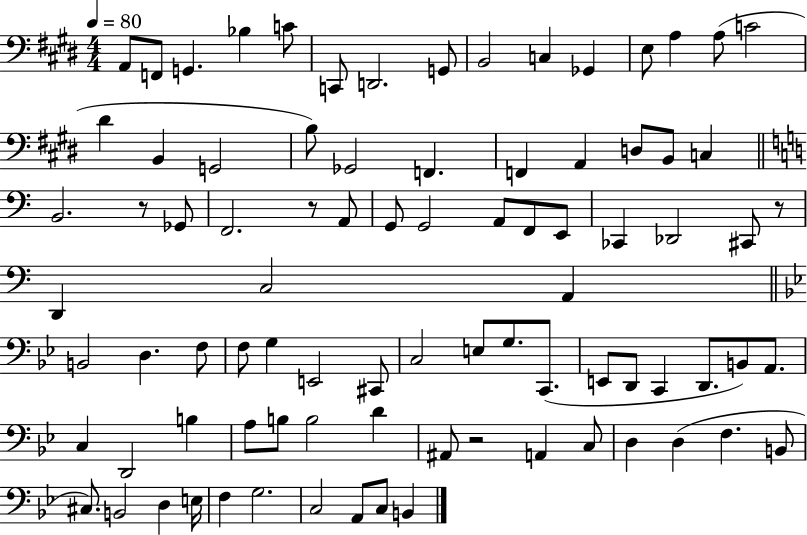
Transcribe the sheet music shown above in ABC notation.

X:1
T:
M:4/4
L:1/8
Q:1/4=80
K:E clef=bass
A,, =F,, =G,,3 _B,2 =C | =C,, =D,,6 =G,, | B,,4 =C,2 _G,,2 | E, A,2 (A, =C4 |
D2 B,,2 =G,,4 | B,) _G,,4 =F,,3 | =F,,2 A,,2 =D, B,, =C,2 ||
K:C clef=bass
B,,6 z _G,, | F,,6 z A,, | G,, G,,4 A,, F,, E,, | _C,,2 _D,,4 ^C,, z |
D,,2 C,4 A,,2 ||
K:Gm clef=bass
=B,,4 D,3 F, | F, G,2 =E,,4 ^C,, | C,4 =E, G,3/2 (C,,3/2 | =E,, D,, C,,2 D,,3/2 =B,,) A,,3/2 |
C,2 D,,4 =B,2 | A, =B, =B,4 D2 | ^A,, z4 =A,,2 C, | D,2 (D,2 F,3 =B,, |
^C,3/2) =B,,4 D,2 =E,/2 | F,2 G,6 | C,4 A,, C, =B,,2 |]